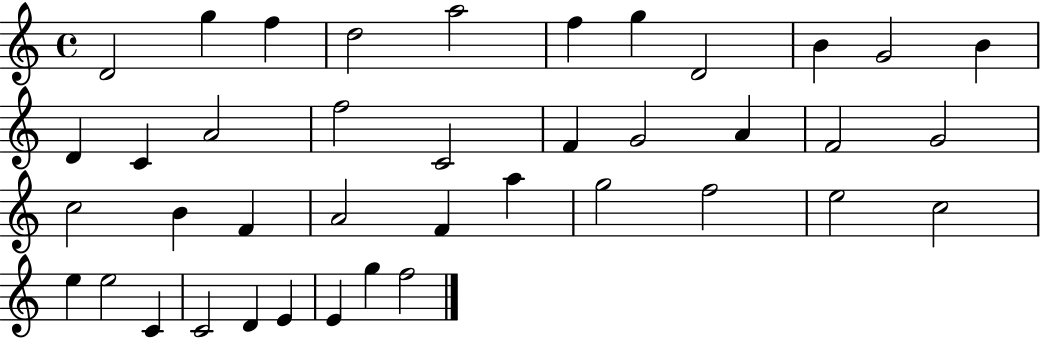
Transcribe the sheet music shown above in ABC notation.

X:1
T:
M:C
L:1/8
K:C
D4 g2 f2 | d4 a4 | f2 g2 D4 | B2 G4 B2 |
D2 C2 A4 | f4 C4 | F2 G4 A2 | F4 G4 |
c4 B2 F2 | A4 F2 a2 | g4 f4 | e4 c4 |
e2 e4 C2 | C4 D2 E2 | E2 g2 f4 |]